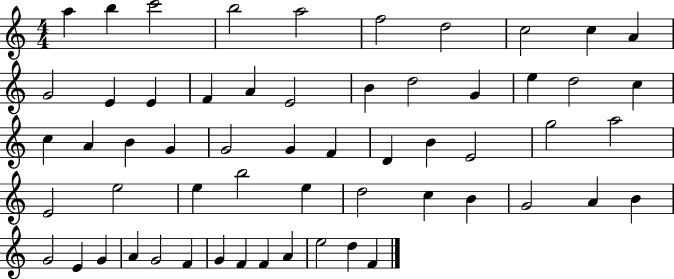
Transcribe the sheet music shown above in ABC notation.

X:1
T:
M:4/4
L:1/8
K:C
a2 b2 c'4 | b4 a4 | f4 d4 | c4 c2 A2 |
G4 E2 E2 | F2 A2 E4 | B2 d4 G2 | e2 d4 c2 |
c2 A2 B2 G2 | G4 G2 F2 | D2 B2 E4 | g4 a4 |
E4 e4 | e2 b4 e2 | d4 c2 B2 | G4 A2 B2 |
G4 E2 G2 | A2 G4 F2 | G2 F2 F2 A2 | e4 d2 F2 |]